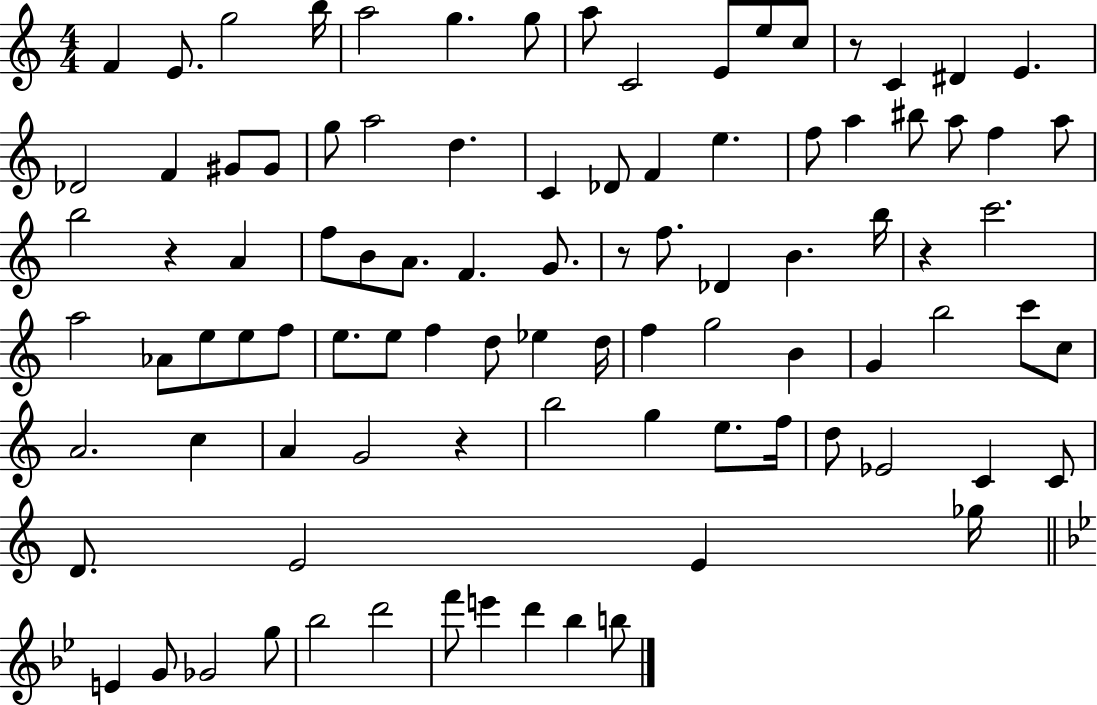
X:1
T:
M:4/4
L:1/8
K:C
F2 E3/2 g4 b/2 | a4 g3 g | a C4 E e c | z C2 ^D2 E3 |
_D4 F2 ^G ^G | g a4 d3 | C2 _D F2 e3 | f a2 ^b a f2 a |
b4 z2 A2 | f B A3/2 F3 G3/2 | z f3/2 _D2 B3 b/2 | z2 c'6 |
a4 _A e e f | e3/2 e f2 d _e2 d/2 | f2 g4 B2 | G2 b4 c' c |
A6 c2 | A2 G4 z2 | b4 g2 e3/2 f/2 | d _E4 C2 C |
D3/2 E4 E2 _g/2 ||
K:Bb
=E2 G _G4 =g | b4 d'4 | f' =e'2 d'2 b2 =b |]